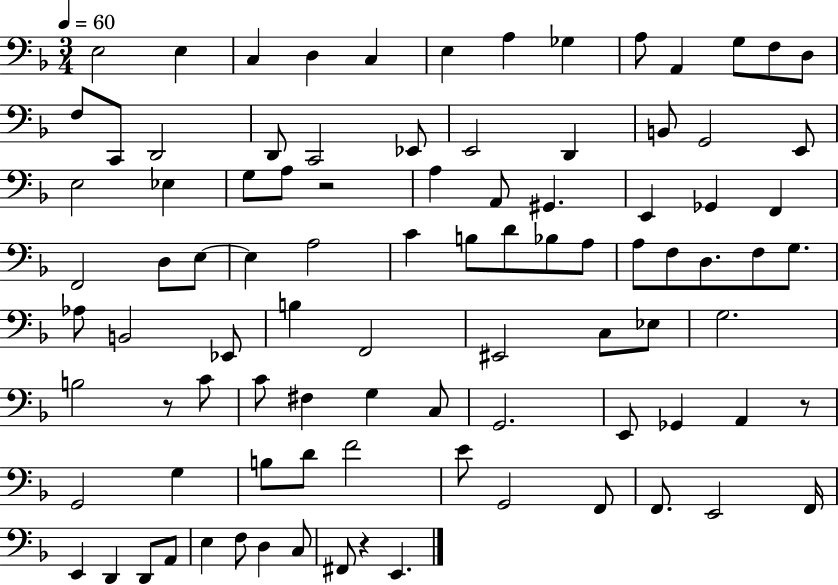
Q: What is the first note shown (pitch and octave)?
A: E3